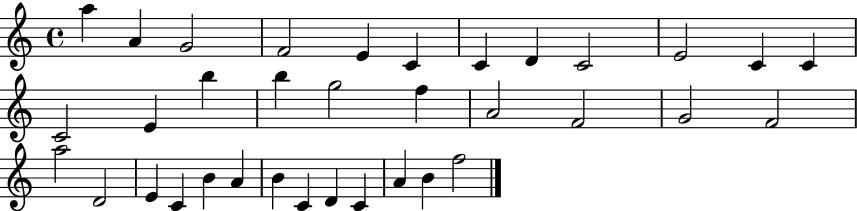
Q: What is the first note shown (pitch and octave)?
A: A5